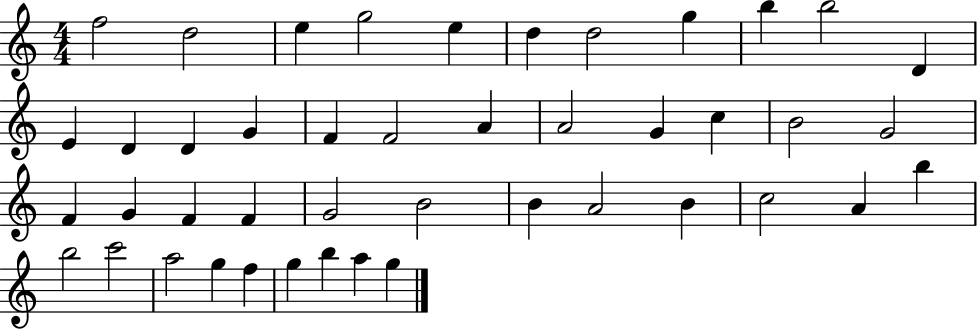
X:1
T:
M:4/4
L:1/8
K:C
f4 d4 | e2 g4 e2 | d2 d4 g2 | b2 b4 D2 |
E2 D2 D2 G2 | F2 F4 A2 | A4 G2 c2 | B4 G4 |
F2 G2 F2 F2 | G4 B4 | B2 A4 B2 | c4 A2 b2 |
b4 c'4 | a4 g2 f2 | g2 b2 a2 g2 |]